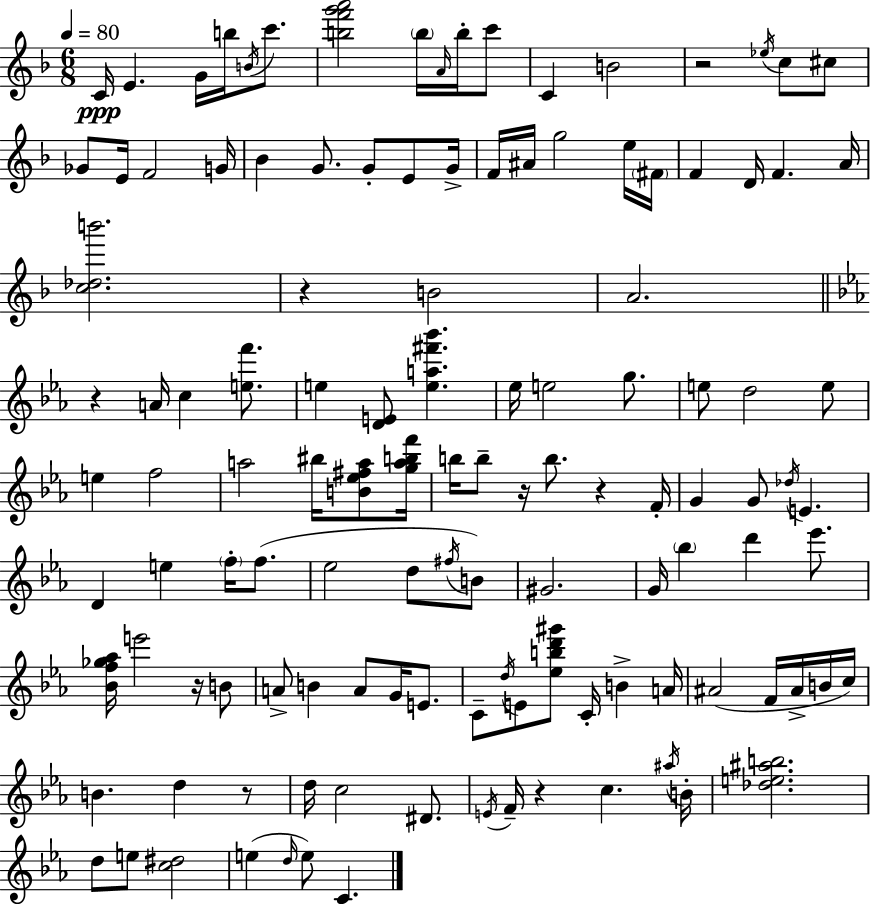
X:1
T:
M:6/8
L:1/8
Q:1/4=80
K:F
!ppp!C/2 E3 G/2 =b/2 {/=B/2} c'3/2 | [=bf'g'a']4 =b/2 {A/2} .=b/2 c' | C2 =B4 | z4 {/_e/2} c ^c |
_G E/2 F4 =G/2 | B2 G3/2 .G E !accent!G/2 | F/2 ^A/2 g4 e/2 ^F/2 | F2 D/2 F3 A/2 |
[c_d=b']6 | z2 =B4 | A6 ||
K:Eb
z2 =A/2 c2 [=ef']3/2 | =e2 [D=E] [=e=a^f'b']3 | e/2 =e4 g3/2 | =e d4 =e |
=e2 f4 | =a4 ^b/2 [=Be^f=a] [g=a=b=f']/2 | =b/2 !tenuto!=b z/2 =b3/2 z2 .F/2 | G2 G {/_d/2} =E3 |
D2 =e2 .f/2 (f3/2 | e4 d {/^f/2} =B) | ^G6 | G/2 b2 d'2 e'3/2 |
[Bf_ga]/2 =e'4 z/2 =B | !accent!=A =B2 =A G/2 =E3/2 | !tenuto!C {/d/2} =E [_e=bd'^g'] .C/2 !accent!=B2 =A/2 | (^A4 F/2 !accent!^A/2 =B/2 c/2) |
=B3 d2 z | d/2 c4 ^D3/2 | {/=E/2} !tenuto!F/2 z2 c3 {/^a/2} .=B/2 | [_d=e^a=b]6 |
d =e [c^d]4 | (=e2 {d/2} =e) C3 |]